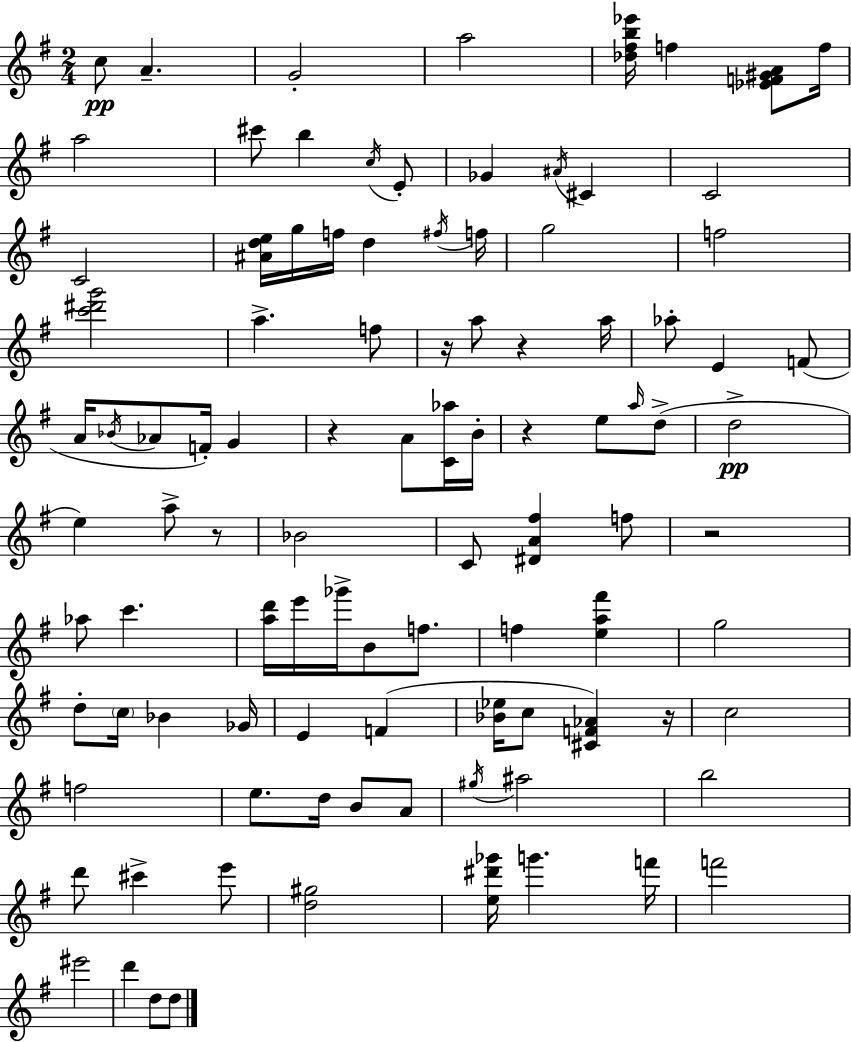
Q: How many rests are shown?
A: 7